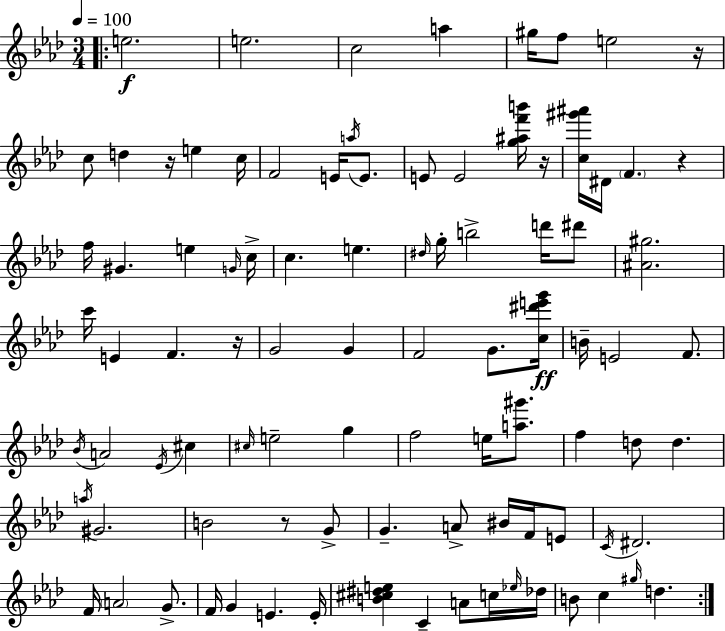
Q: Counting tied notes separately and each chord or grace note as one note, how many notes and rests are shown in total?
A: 92